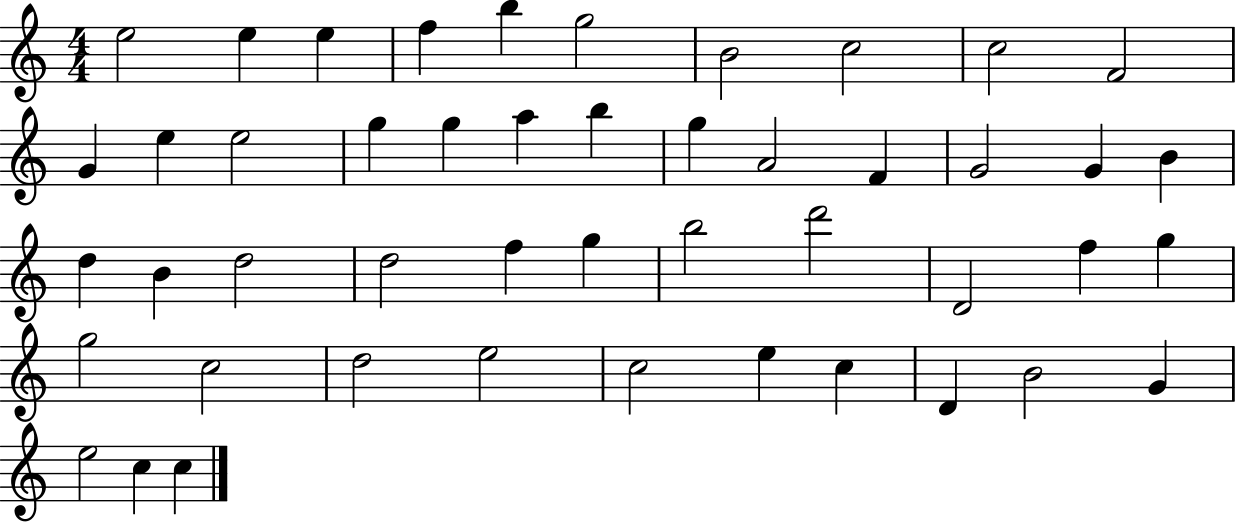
X:1
T:
M:4/4
L:1/8
K:C
e4 e2 e2 | f2 b2 g4 | B4 c4 | c4 F4 |
G2 e2 e4 | g2 g2 a2 b2 | g2 A4 F2 | G4 G2 B2 |
d2 B2 d4 | d4 f2 g2 | b4 d'4 | D4 f2 g2 |
g4 c4 | d4 e4 | c4 e2 c2 | D2 B4 G2 |
e4 c2 c2 |]